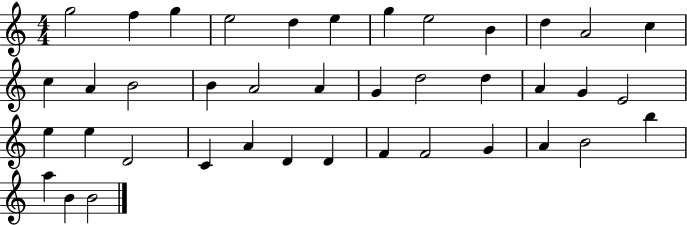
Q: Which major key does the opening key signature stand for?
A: C major